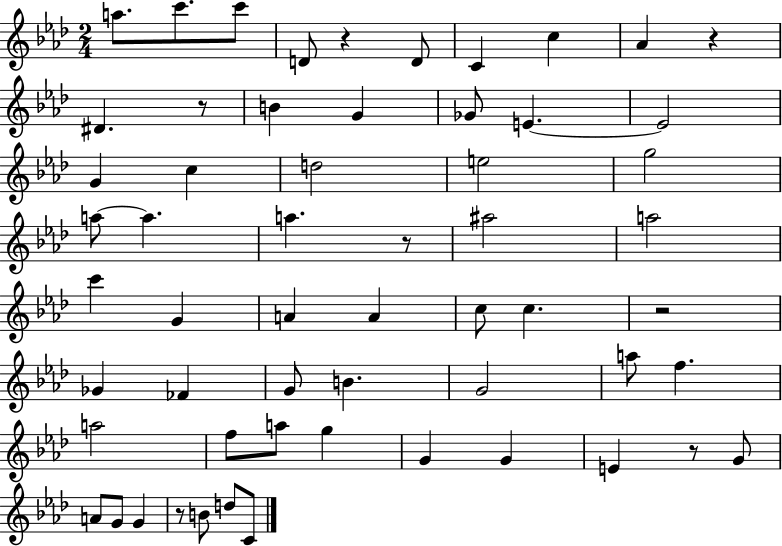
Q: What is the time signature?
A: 2/4